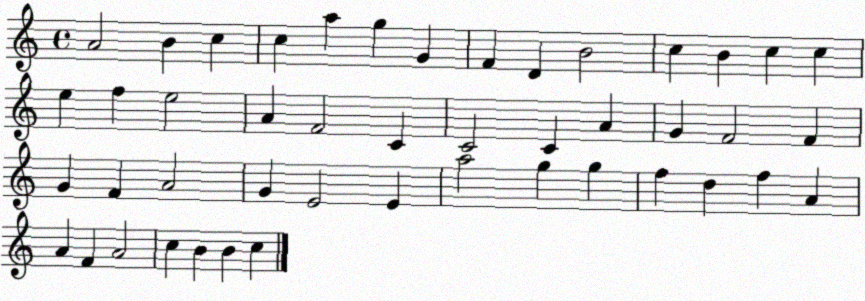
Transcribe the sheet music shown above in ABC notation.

X:1
T:
M:C
L:1/8
K:C
A4 B2 c2 | c2 a2 g2 G2 | F2 D2 B4 | c2 B2 c2 c2 |
e2 f2 e4 | A2 F4 C2 | C4 C2 A2 | G2 F4 F2 |
G2 F2 A4 | G2 E4 E2 | a4 g2 g2 | f2 d2 f2 A2 |
A2 F2 A4 | c2 B2 B2 c2 |]